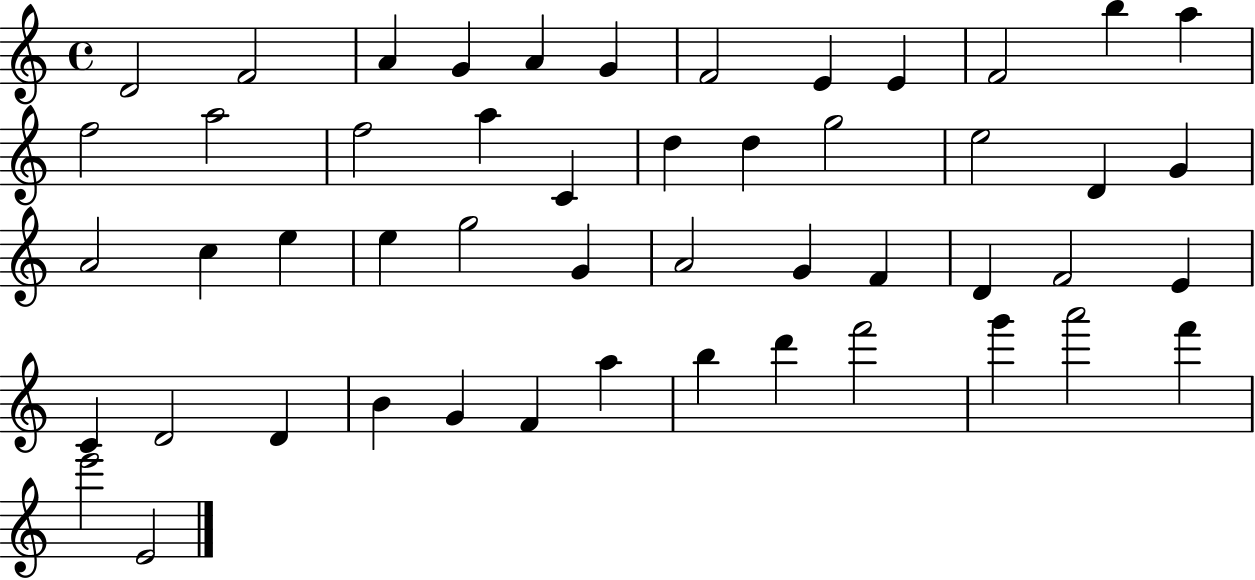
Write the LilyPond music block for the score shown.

{
  \clef treble
  \time 4/4
  \defaultTimeSignature
  \key c \major
  d'2 f'2 | a'4 g'4 a'4 g'4 | f'2 e'4 e'4 | f'2 b''4 a''4 | \break f''2 a''2 | f''2 a''4 c'4 | d''4 d''4 g''2 | e''2 d'4 g'4 | \break a'2 c''4 e''4 | e''4 g''2 g'4 | a'2 g'4 f'4 | d'4 f'2 e'4 | \break c'4 d'2 d'4 | b'4 g'4 f'4 a''4 | b''4 d'''4 f'''2 | g'''4 a'''2 f'''4 | \break e'''2 e'2 | \bar "|."
}